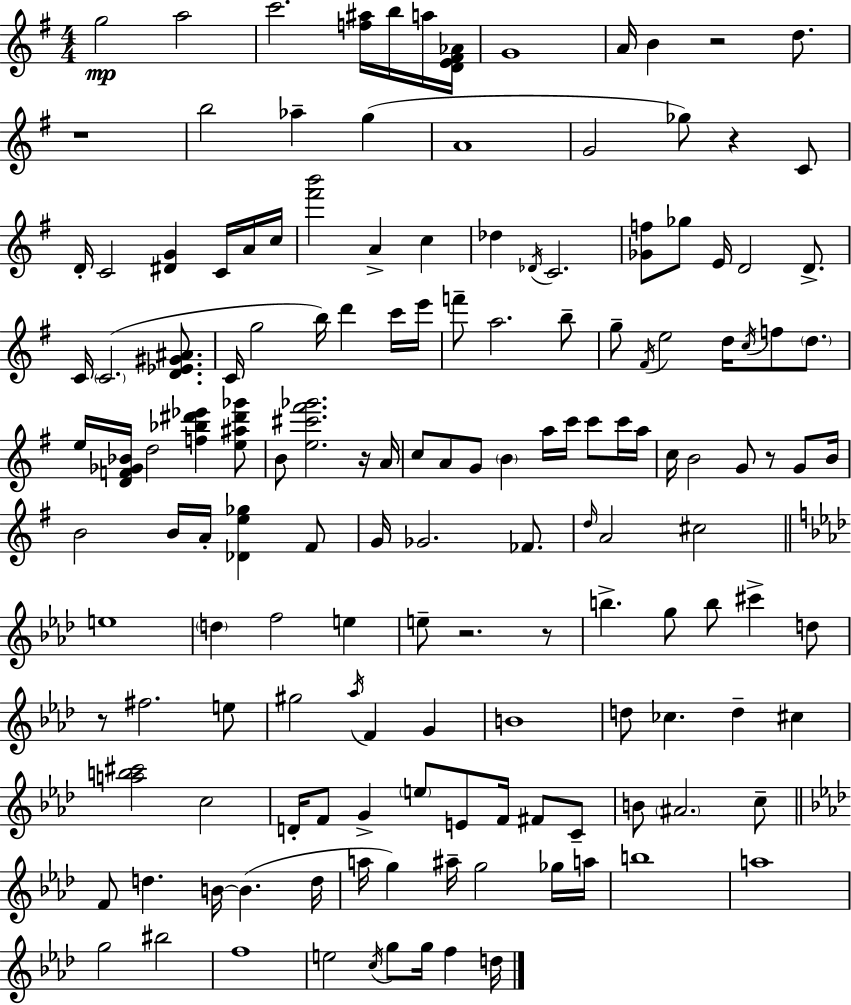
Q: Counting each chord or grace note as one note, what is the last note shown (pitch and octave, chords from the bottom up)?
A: D5